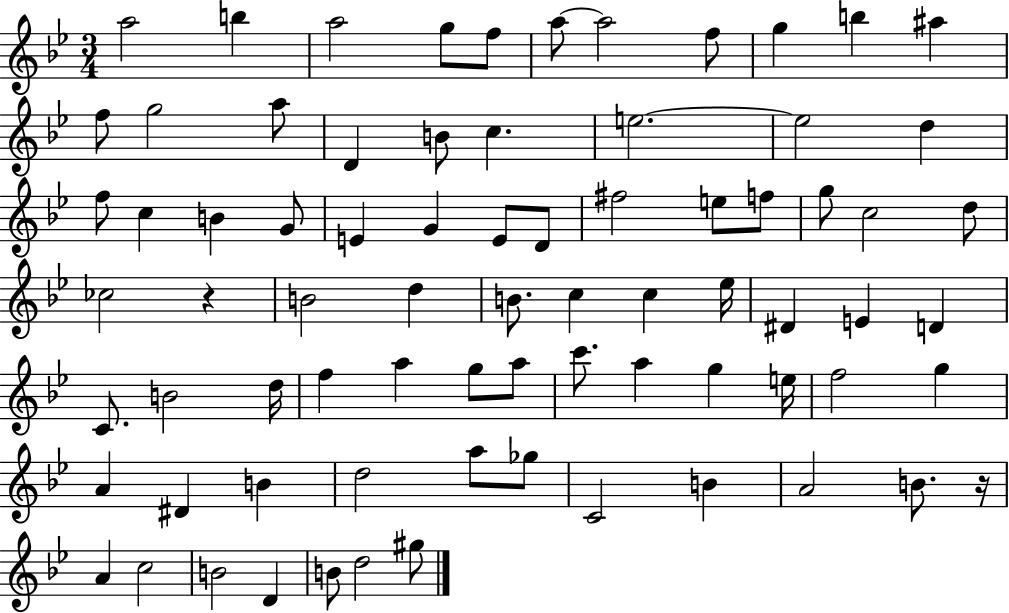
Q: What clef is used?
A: treble